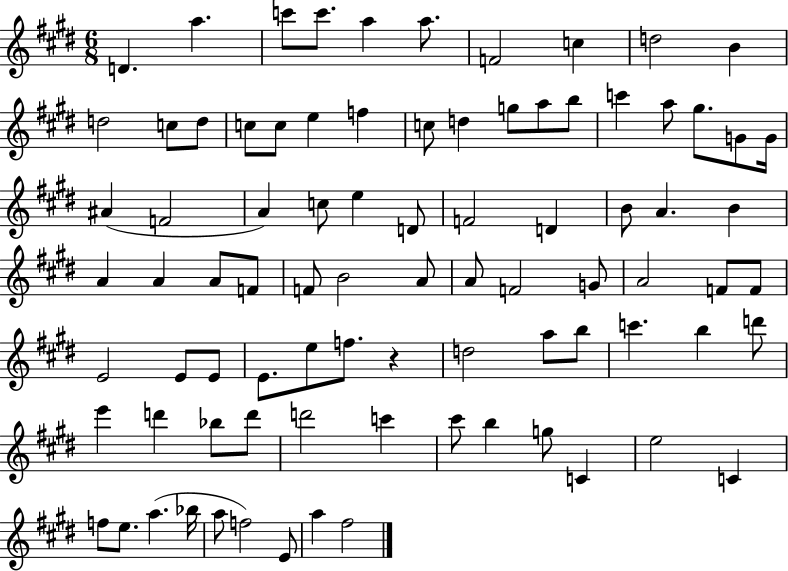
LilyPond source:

{
  \clef treble
  \numericTimeSignature
  \time 6/8
  \key e \major
  d'4. a''4. | c'''8 c'''8. a''4 a''8. | f'2 c''4 | d''2 b'4 | \break d''2 c''8 d''8 | c''8 c''8 e''4 f''4 | c''8 d''4 g''8 a''8 b''8 | c'''4 a''8 gis''8. g'8 g'16 | \break ais'4( f'2 | a'4) c''8 e''4 d'8 | f'2 d'4 | b'8 a'4. b'4 | \break a'4 a'4 a'8 f'8 | f'8 b'2 a'8 | a'8 f'2 g'8 | a'2 f'8 f'8 | \break e'2 e'8 e'8 | e'8. e''8 f''8. r4 | d''2 a''8 b''8 | c'''4. b''4 d'''8 | \break e'''4 d'''4 bes''8 d'''8 | d'''2 c'''4 | cis'''8 b''4 g''8 c'4 | e''2 c'4 | \break f''8 e''8. a''4.( bes''16 | a''8 f''2) e'8 | a''4 fis''2 | \bar "|."
}